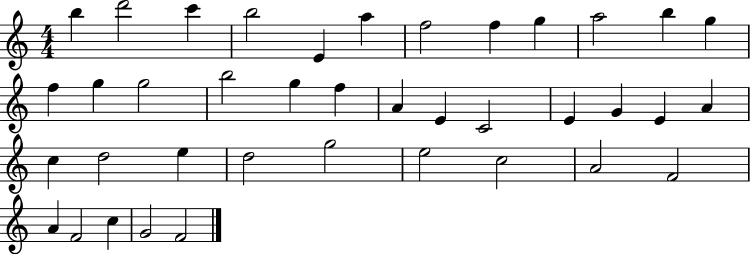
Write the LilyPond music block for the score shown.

{
  \clef treble
  \numericTimeSignature
  \time 4/4
  \key c \major
  b''4 d'''2 c'''4 | b''2 e'4 a''4 | f''2 f''4 g''4 | a''2 b''4 g''4 | \break f''4 g''4 g''2 | b''2 g''4 f''4 | a'4 e'4 c'2 | e'4 g'4 e'4 a'4 | \break c''4 d''2 e''4 | d''2 g''2 | e''2 c''2 | a'2 f'2 | \break a'4 f'2 c''4 | g'2 f'2 | \bar "|."
}